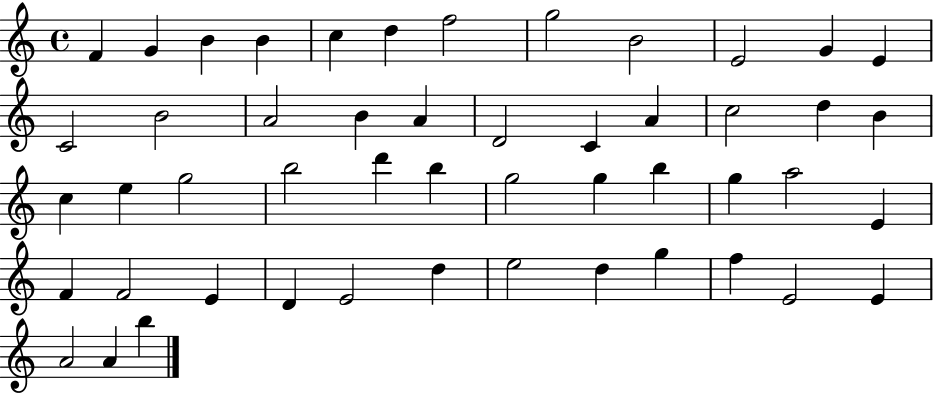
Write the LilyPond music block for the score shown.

{
  \clef treble
  \time 4/4
  \defaultTimeSignature
  \key c \major
  f'4 g'4 b'4 b'4 | c''4 d''4 f''2 | g''2 b'2 | e'2 g'4 e'4 | \break c'2 b'2 | a'2 b'4 a'4 | d'2 c'4 a'4 | c''2 d''4 b'4 | \break c''4 e''4 g''2 | b''2 d'''4 b''4 | g''2 g''4 b''4 | g''4 a''2 e'4 | \break f'4 f'2 e'4 | d'4 e'2 d''4 | e''2 d''4 g''4 | f''4 e'2 e'4 | \break a'2 a'4 b''4 | \bar "|."
}